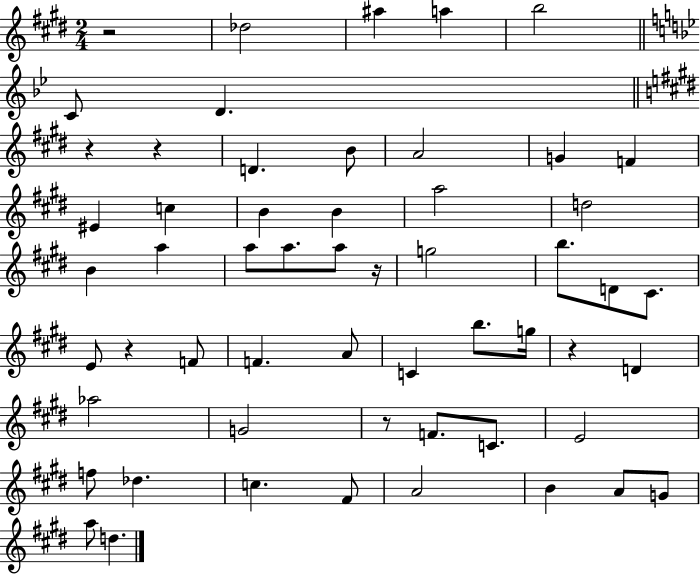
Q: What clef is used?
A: treble